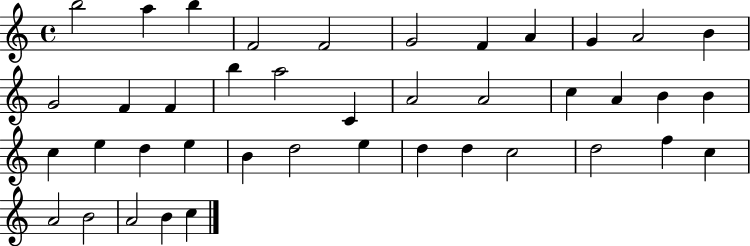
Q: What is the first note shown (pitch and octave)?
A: B5